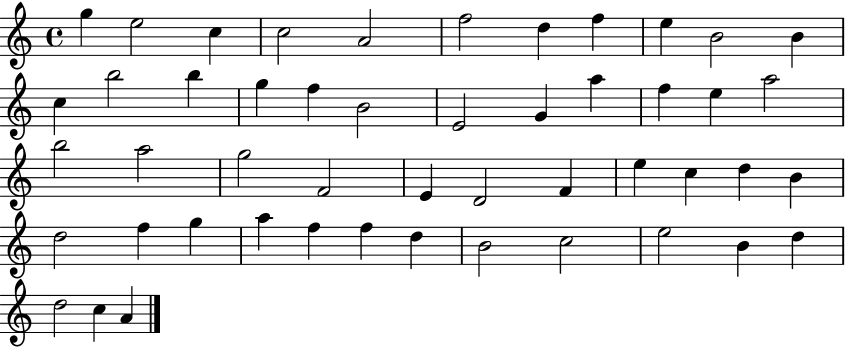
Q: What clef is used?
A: treble